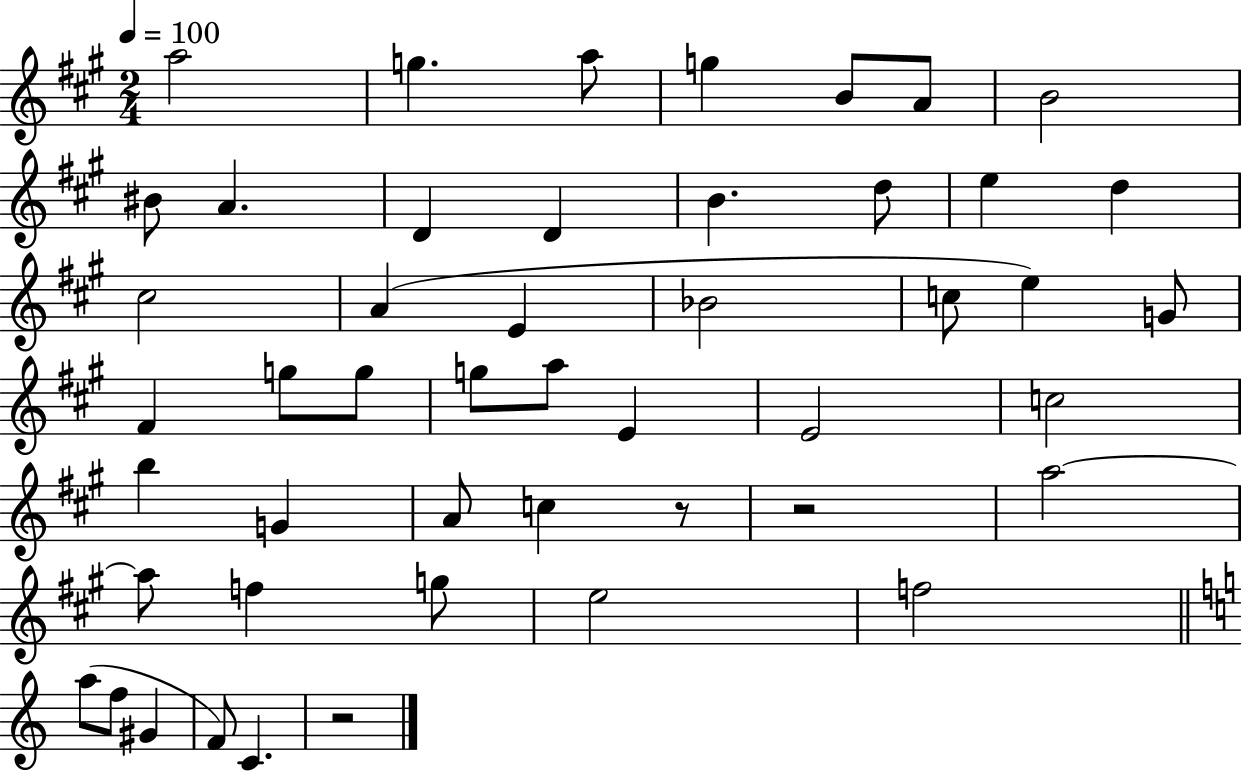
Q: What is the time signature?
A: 2/4